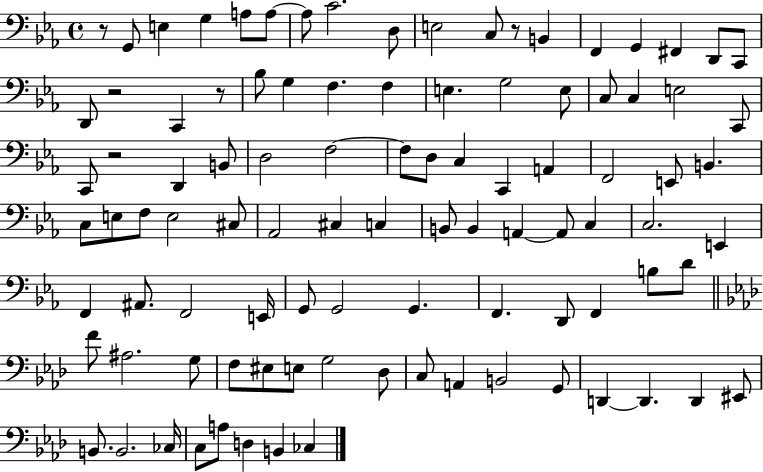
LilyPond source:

{
  \clef bass
  \time 4/4
  \defaultTimeSignature
  \key ees \major
  r8 g,8 e4 g4 a8 a8~ | a8 c'2. d8 | e2 c8 r8 b,4 | f,4 g,4 fis,4 d,8 c,8 | \break d,8 r2 c,4 r8 | bes8 g4 f4. f4 | e4. g2 e8 | c8 c4 e2 c,8 | \break c,8 r2 d,4 b,8 | d2 f2~ | f8 d8 c4 c,4 a,4 | f,2 e,8 b,4. | \break c8 e8 f8 e2 cis8 | aes,2 cis4 c4 | b,8 b,4 a,4~ a,8 c4 | c2. e,4 | \break f,4 ais,8. f,2 e,16 | g,8 g,2 g,4. | f,4. d,8 f,4 b8 d'8 | \bar "||" \break \key f \minor f'8 ais2. g8 | f8 eis8 e8 g2 des8 | c8 a,4 b,2 g,8 | d,4~ d,4. d,4 eis,8 | \break b,8. b,2. ces16 | c8 a8 d4 b,4 ces4 | \bar "|."
}